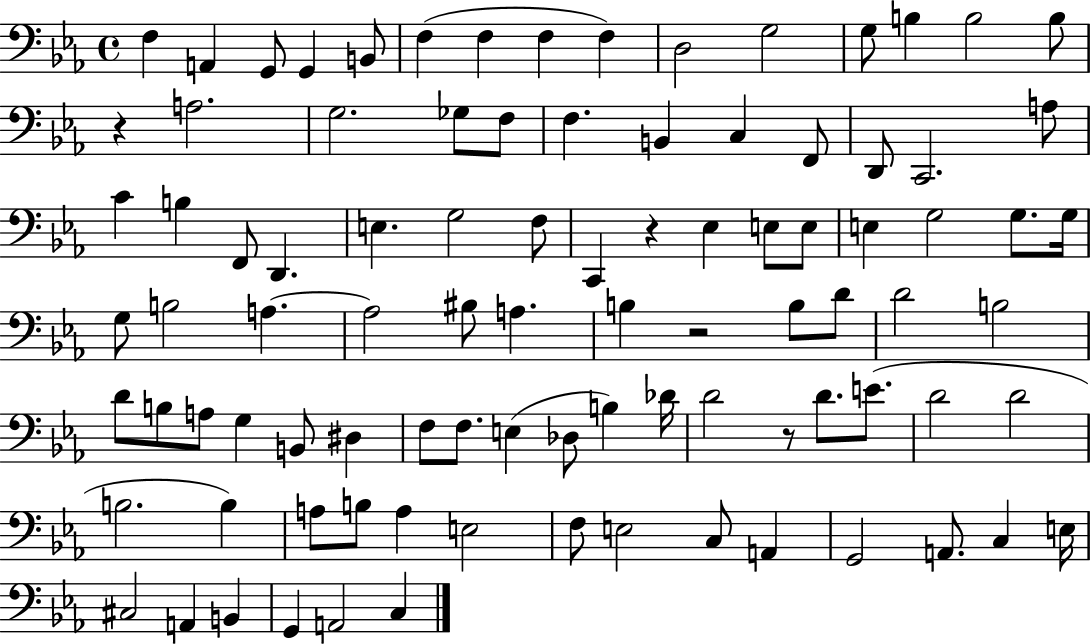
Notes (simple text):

F3/q A2/q G2/e G2/q B2/e F3/q F3/q F3/q F3/q D3/h G3/h G3/e B3/q B3/h B3/e R/q A3/h. G3/h. Gb3/e F3/e F3/q. B2/q C3/q F2/e D2/e C2/h. A3/e C4/q B3/q F2/e D2/q. E3/q. G3/h F3/e C2/q R/q Eb3/q E3/e E3/e E3/q G3/h G3/e. G3/s G3/e B3/h A3/q. A3/h B#3/e A3/q. B3/q R/h B3/e D4/e D4/h B3/h D4/e B3/e A3/e G3/q B2/e D#3/q F3/e F3/e. E3/q Db3/e B3/q Db4/s D4/h R/e D4/e. E4/e. D4/h D4/h B3/h. B3/q A3/e B3/e A3/q E3/h F3/e E3/h C3/e A2/q G2/h A2/e. C3/q E3/s C#3/h A2/q B2/q G2/q A2/h C3/q